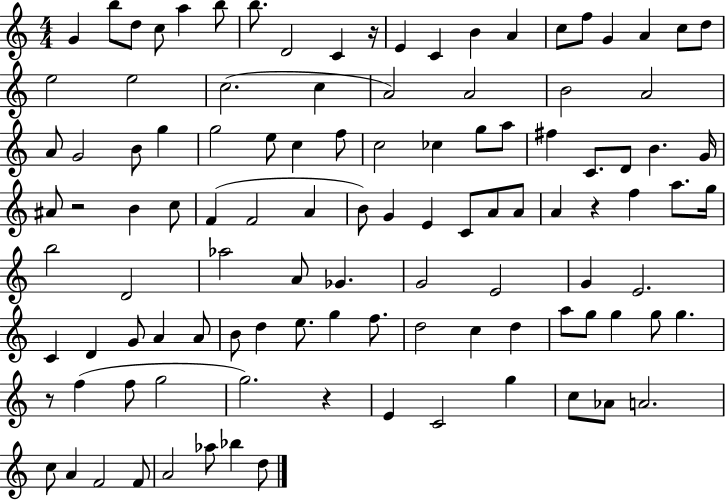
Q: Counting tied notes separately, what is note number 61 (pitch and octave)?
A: B5